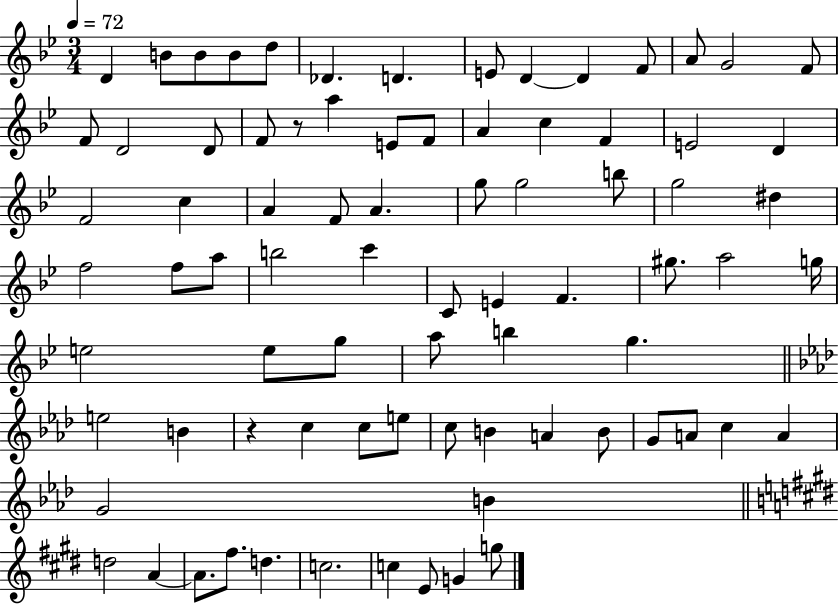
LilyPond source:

{
  \clef treble
  \numericTimeSignature
  \time 3/4
  \key bes \major
  \tempo 4 = 72
  d'4 b'8 b'8 b'8 d''8 | des'4. d'4. | e'8 d'4~ d'4 f'8 | a'8 g'2 f'8 | \break f'8 d'2 d'8 | f'8 r8 a''4 e'8 f'8 | a'4 c''4 f'4 | e'2 d'4 | \break f'2 c''4 | a'4 f'8 a'4. | g''8 g''2 b''8 | g''2 dis''4 | \break f''2 f''8 a''8 | b''2 c'''4 | c'8 e'4 f'4. | gis''8. a''2 g''16 | \break e''2 e''8 g''8 | a''8 b''4 g''4. | \bar "||" \break \key aes \major e''2 b'4 | r4 c''4 c''8 e''8 | c''8 b'4 a'4 b'8 | g'8 a'8 c''4 a'4 | \break g'2 b'4 | \bar "||" \break \key e \major d''2 a'4~ | a'8. fis''8. d''4. | c''2. | c''4 e'8 g'4 g''8 | \break \bar "|."
}